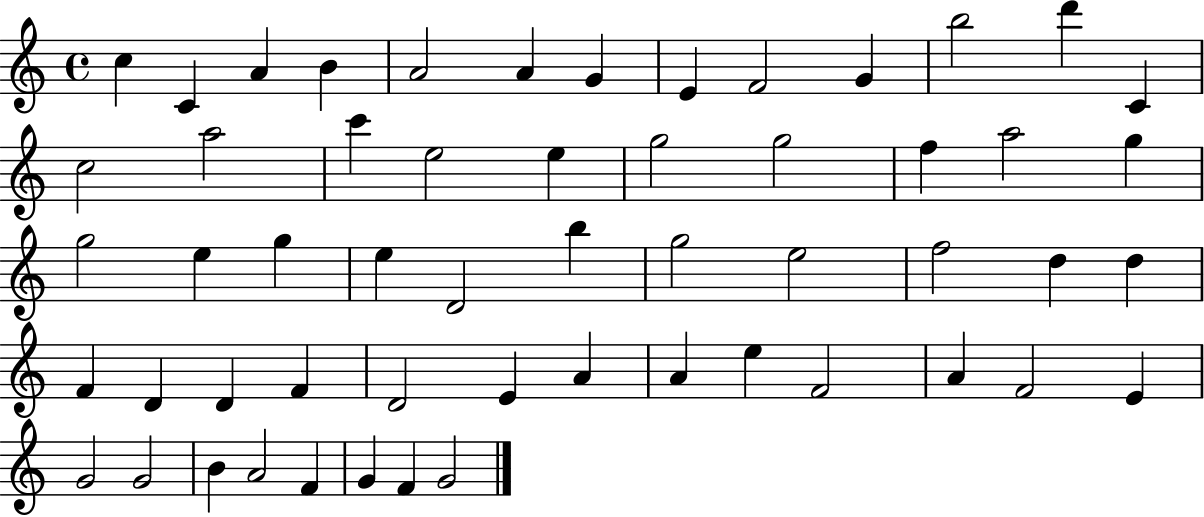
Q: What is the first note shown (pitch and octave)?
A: C5